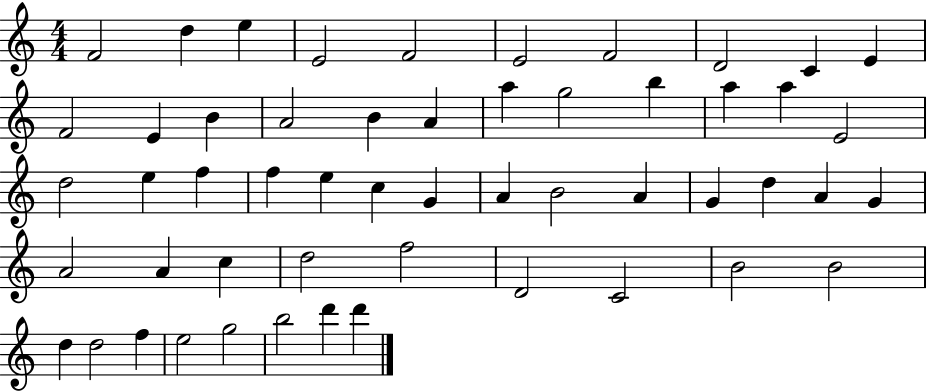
{
  \clef treble
  \numericTimeSignature
  \time 4/4
  \key c \major
  f'2 d''4 e''4 | e'2 f'2 | e'2 f'2 | d'2 c'4 e'4 | \break f'2 e'4 b'4 | a'2 b'4 a'4 | a''4 g''2 b''4 | a''4 a''4 e'2 | \break d''2 e''4 f''4 | f''4 e''4 c''4 g'4 | a'4 b'2 a'4 | g'4 d''4 a'4 g'4 | \break a'2 a'4 c''4 | d''2 f''2 | d'2 c'2 | b'2 b'2 | \break d''4 d''2 f''4 | e''2 g''2 | b''2 d'''4 d'''4 | \bar "|."
}